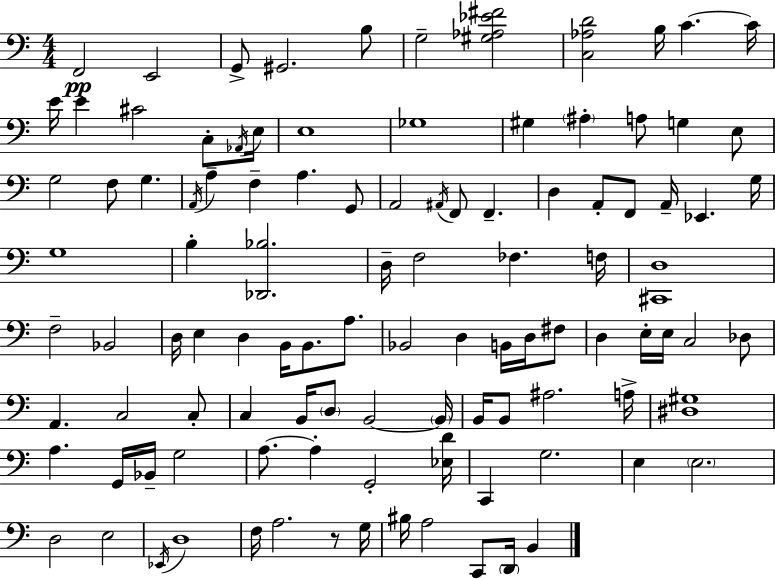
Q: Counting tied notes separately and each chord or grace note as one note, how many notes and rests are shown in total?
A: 106